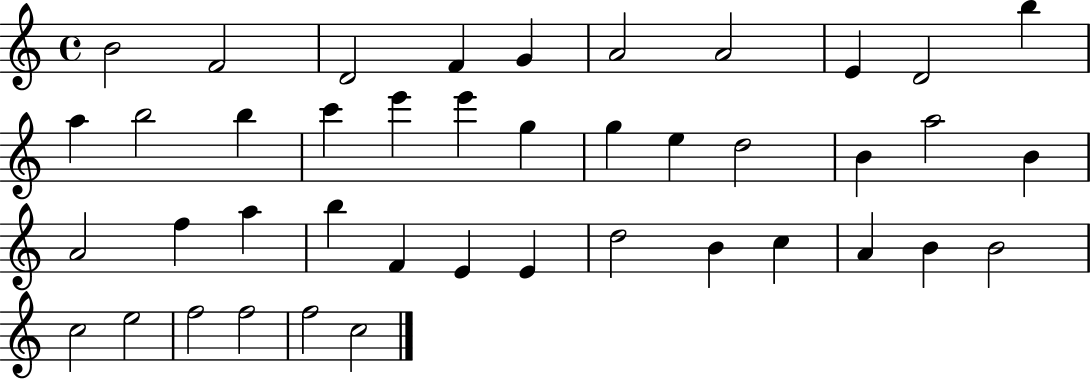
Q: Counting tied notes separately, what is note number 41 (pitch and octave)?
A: F5